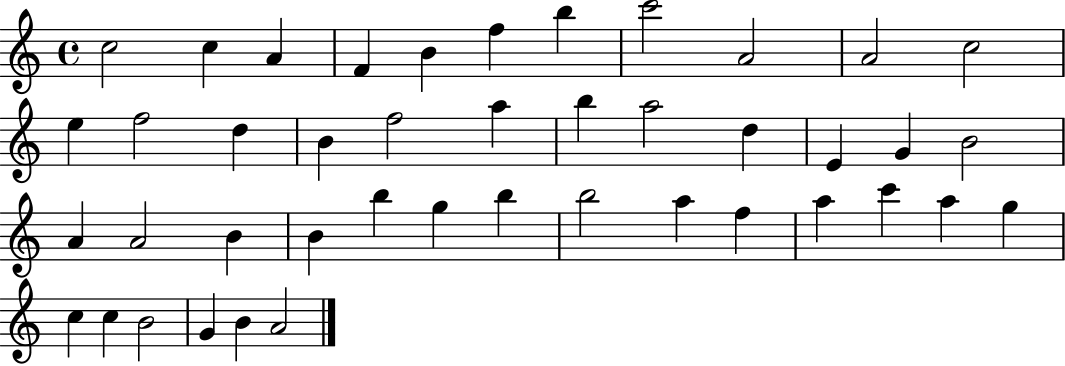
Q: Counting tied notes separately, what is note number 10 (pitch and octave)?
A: A4